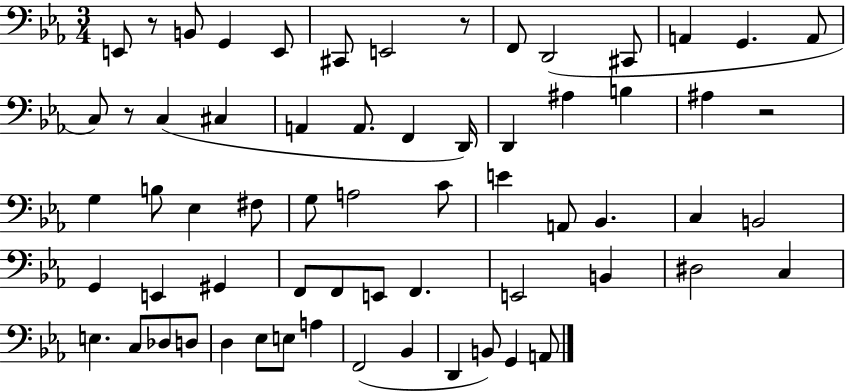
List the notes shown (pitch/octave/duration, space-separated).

E2/e R/e B2/e G2/q E2/e C#2/e E2/h R/e F2/e D2/h C#2/e A2/q G2/q. A2/e C3/e R/e C3/q C#3/q A2/q A2/e. F2/q D2/s D2/q A#3/q B3/q A#3/q R/h G3/q B3/e Eb3/q F#3/e G3/e A3/h C4/e E4/q A2/e Bb2/q. C3/q B2/h G2/q E2/q G#2/q F2/e F2/e E2/e F2/q. E2/h B2/q D#3/h C3/q E3/q. C3/e Db3/e D3/e D3/q Eb3/e E3/e A3/q F2/h Bb2/q D2/q B2/e G2/q A2/e